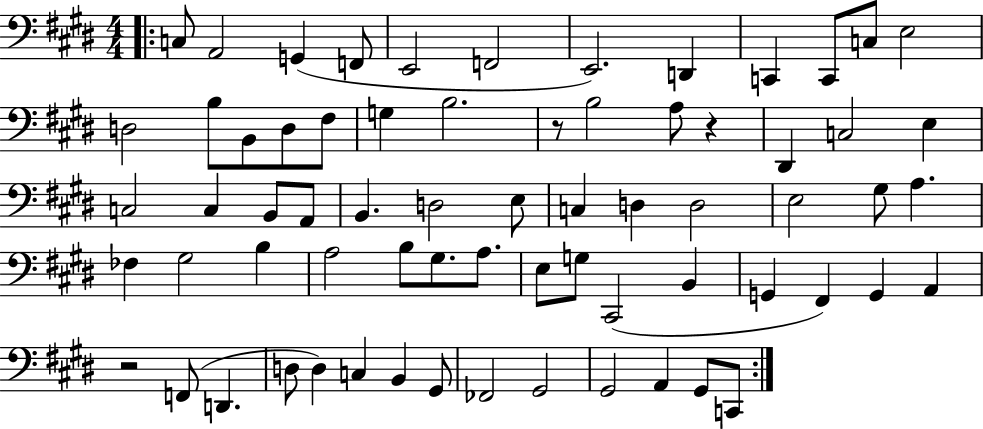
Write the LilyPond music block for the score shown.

{
  \clef bass
  \numericTimeSignature
  \time 4/4
  \key e \major
  \repeat volta 2 { \bar ".|:" c8 a,2 g,4( f,8 | e,2 f,2 | e,2.) d,4 | c,4 c,8 c8 e2 | \break d2 b8 b,8 d8 fis8 | g4 b2. | r8 b2 a8 r4 | dis,4 c2 e4 | \break c2 c4 b,8 a,8 | b,4. d2 e8 | c4 d4 d2 | e2 gis8 a4. | \break fes4 gis2 b4 | a2 b8 gis8. a8. | e8 g8 cis,2( b,4 | g,4 fis,4) g,4 a,4 | \break r2 f,8( d,4. | d8 d4) c4 b,4 gis,8 | fes,2 gis,2 | gis,2 a,4 gis,8 c,8 | \break }
}